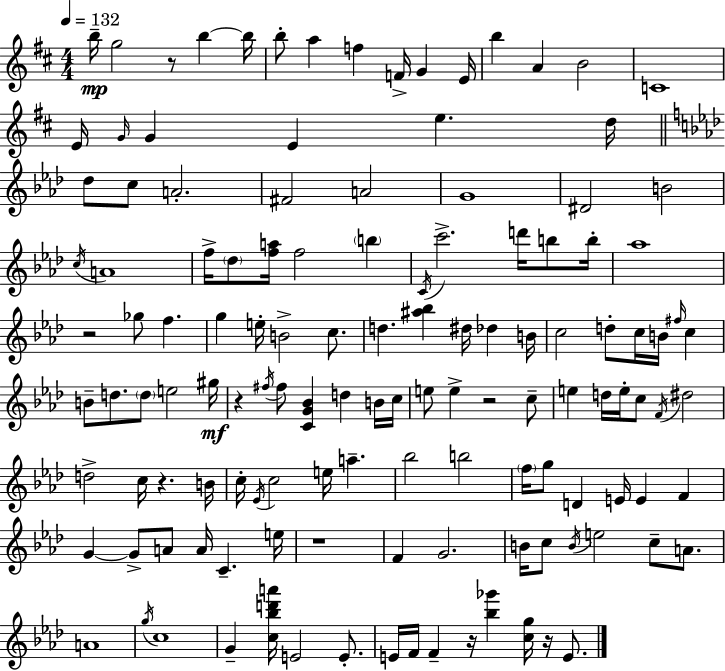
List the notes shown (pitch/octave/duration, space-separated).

B5/s G5/h R/e B5/q B5/s B5/e A5/q F5/q F4/s G4/q E4/s B5/q A4/q B4/h C4/w E4/s {G4/s} G4/q E4/q E5/q. D5/s Db5/e C5/e A4/h. F#4/h A4/h G4/w D#4/h B4/h {C5/s} A4/w F5/s Db5/e [F5,A5]/s F5/h B5/q {C4/s} C6/h. D6/s B5/e B5/s Ab5/w R/h Gb5/e F5/q. G5/q E5/s B4/h C5/e. D5/q. [A#5,Bb5]/q D#5/s Db5/q B4/s C5/h D5/e C5/s B4/s {F#5/s} C5/q B4/e D5/e. D5/e E5/h G#5/s R/q {F#5/s} F#5/e [C4,G4,Bb4]/q D5/q B4/s C5/s E5/e E5/q R/h C5/e E5/q D5/s E5/s C5/e {F4/s} D#5/h D5/h C5/s R/q. B4/s C5/s {Eb4/s} C5/h E5/s A5/q. Bb5/h B5/h F5/s G5/e D4/q E4/s E4/q F4/q G4/q G4/e A4/e A4/s C4/q. E5/s R/w F4/q G4/h. B4/s C5/e {B4/s} E5/h C5/e A4/e. A4/w {G5/s} C5/w G4/q [C5,Bb5,D6,A6]/s E4/h E4/e. E4/s F4/s F4/q R/s [Bb5,Gb6]/q [C5,G5]/s R/s E4/e.